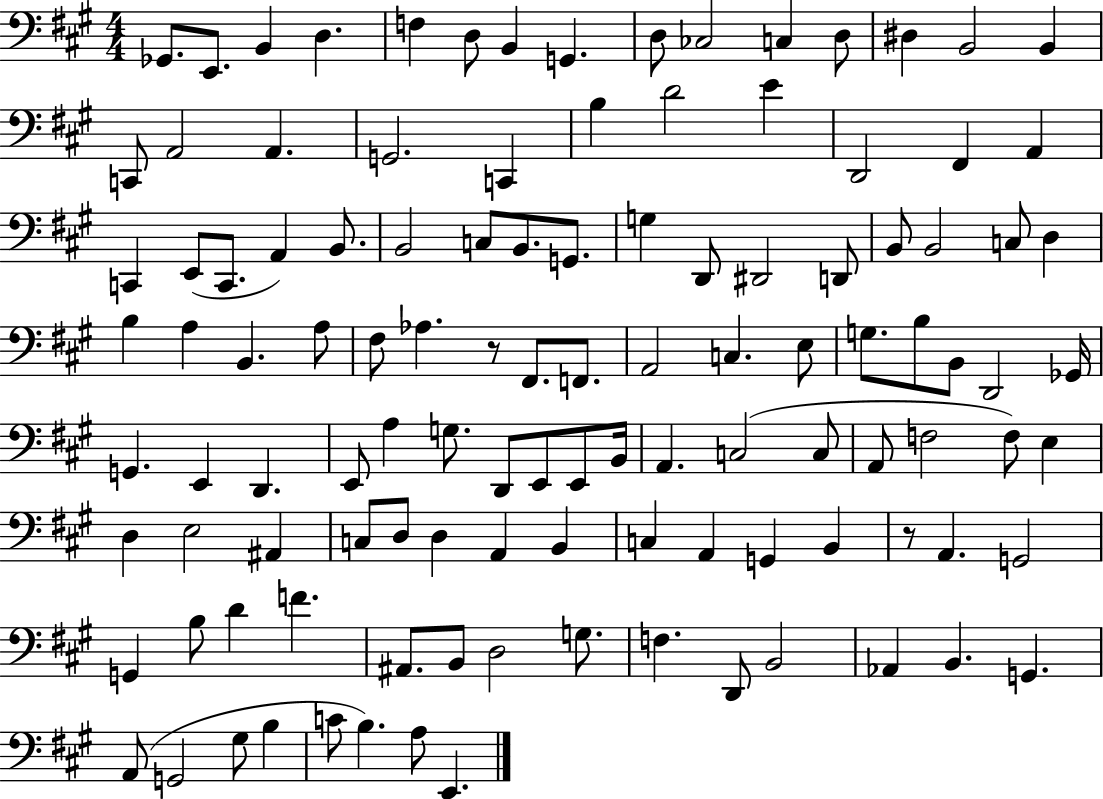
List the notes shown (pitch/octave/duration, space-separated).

Gb2/e. E2/e. B2/q D3/q. F3/q D3/e B2/q G2/q. D3/e Cb3/h C3/q D3/e D#3/q B2/h B2/q C2/e A2/h A2/q. G2/h. C2/q B3/q D4/h E4/q D2/h F#2/q A2/q C2/q E2/e C2/e. A2/q B2/e. B2/h C3/e B2/e. G2/e. G3/q D2/e D#2/h D2/e B2/e B2/h C3/e D3/q B3/q A3/q B2/q. A3/e F#3/e Ab3/q. R/e F#2/e. F2/e. A2/h C3/q. E3/e G3/e. B3/e B2/e D2/h Gb2/s G2/q. E2/q D2/q. E2/e A3/q G3/e. D2/e E2/e E2/e B2/s A2/q. C3/h C3/e A2/e F3/h F3/e E3/q D3/q E3/h A#2/q C3/e D3/e D3/q A2/q B2/q C3/q A2/q G2/q B2/q R/e A2/q. G2/h G2/q B3/e D4/q F4/q. A#2/e. B2/e D3/h G3/e. F3/q. D2/e B2/h Ab2/q B2/q. G2/q. A2/e G2/h G#3/e B3/q C4/e B3/q. A3/e E2/q.